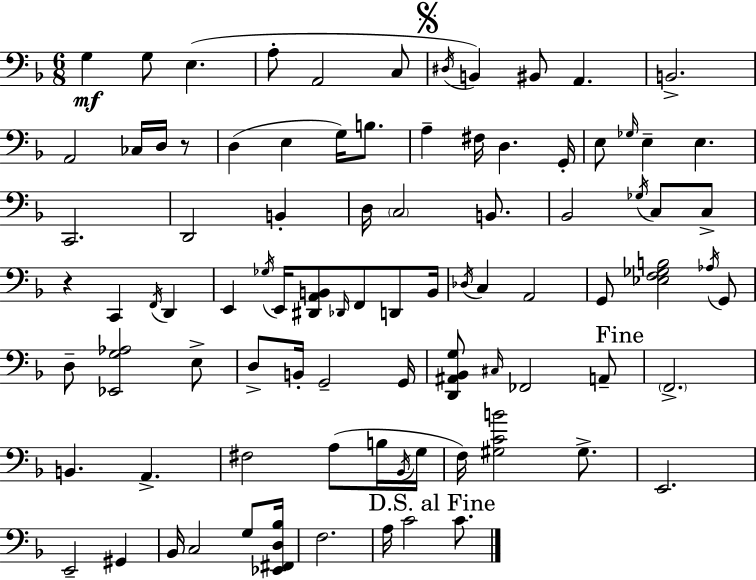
X:1
T:
M:6/8
L:1/8
K:Dm clef=bass
!mf!G,2 G, (E,3 | .A, A,,4 C, !segno!| {/^D,/2} =B,,2) ^B,, A,,3 | !accent!=B,,6 |
A,,4 _C,/2 D,/2 z | (D,2 E,2 G,/2) =B,3/2 | !tenuto!A,2 ^F,/2 D,3 .G,,/2 | E, {_G,/2} !tenuto!E,2 E,3 |
C,,6 | D,,4 .=B,,2 | D,/2 C,4 =B,,3/2 | B,,4 {/_G,/2} C, !accent!C, |
z2 C,,2 {/F,,/2} D,,2 | E,,2 {/_G,/2} E,,/2 [^D,,A,,=B,,] {_D,,/2} F,, =D,, =B,,/2 | {/_D,/2} C,2 A,,4 | G,, [_E,F,_G,=B,]4 {/_A,/2} =G,, |
!tenuto!D, [_E,,G,_A,]4 !accent!=E, | !accent!D, .=B,,/2 !tenuto!G,,4 G,,/2 | [D,,^A,,B,,G,] {^C,/2} _F,,4 !tenuto!=A,, "^Fine"| !accent!F,,6 |
=B,,3 !accent!A,,3 | ^F,4 (A, =B,/2 {/_B,,/2} G,/2 | F,/2) [^G,C=B]4 !accent!^G,3/2 | E,,6 |
!tenuto!E,,4 ^G,,2 | B,,/2 C,4 G, [_E,,^F,,D,B,]/2 | F,6 | A,/2 C4 C3/2 "^D.S. al Fine"|]